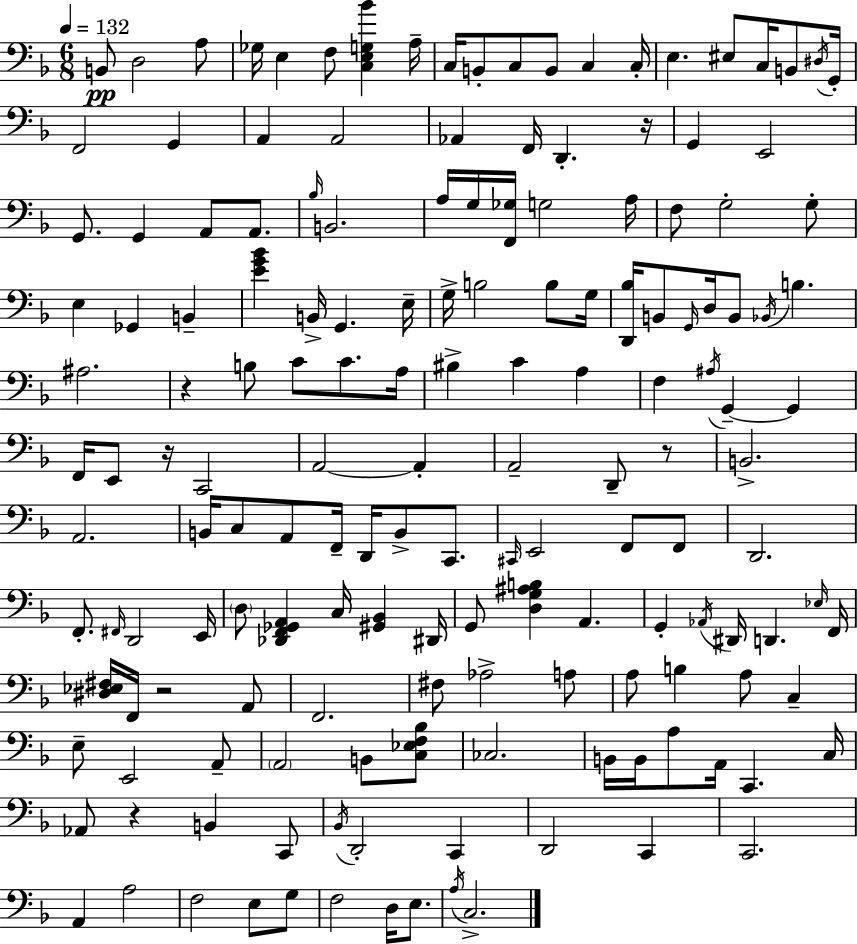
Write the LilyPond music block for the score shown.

{
  \clef bass
  \numericTimeSignature
  \time 6/8
  \key f \major
  \tempo 4 = 132
  b,8\pp d2 a8 | ges16 e4 f8 <c e g bes'>4 a16-- | c16 b,8-. c8 b,8 c4 c16-. | e4. eis8 c16 b,8 \acciaccatura { dis16 } g,16-. | \break f,2 g,4 | a,4 a,2 | aes,4 f,16 d,4.-. r16 | g,4 e,2 | \break g,8. g,4 a,8 a,8. | \grace { bes16 } b,2. | a16 g16 <f, ges>16 g2 a16 | f8 g2-. g8-. | \break e4 ges,4 b,4-- | <e' g' bes'>4 b,16-> g,4. e16-- | g16-> b2 b8 g16 | <d, bes>16 b,8 \grace { g,16 } d16 b,8 \acciaccatura { bes,16 } b4. | \break ais2. | r4 b8 c'8 c'8. a16 | bis4-> c'4 a4 | f4 \acciaccatura { ais16 } g,4--~ g,4 | \break f,16 e,8 r16 c,2 | a,2~ a,4-. | a,2-- d,8-- r8 | b,2.-> | \break a,2. | b,16 c8 a,8 f,16-- d,16 b,8-> c,8. | \grace { cis,16 } e,2 f,8 f,8 | d,2. | \break f,8.-. \grace { fis,16 } d,2 e,16 | \parenthesize d8 <des, f, ges, a,>4 c16 <gis, bes,>4 dis,16 | g,8 <d g ais b>4 a,4. | g,4-. \acciaccatura { aes,16 } dis,16 d,4. \grace { ees16 } f,16 | \break <dis ees fis>16 f,16 r2 a,8 | f,2. | fis8 aes2-> a8 | a8 b4 a8 c4-- | \break e8-- e,2 a,8-- | \parenthesize a,2 b,8 <c ees f bes>8 | ces2. | b,16 b,16 a8 a,16 c,4. c16 | \break aes,8 r4 b,4 c,8 | \acciaccatura { bes,16 } d,2-. c,4 | d,2 c,4 | c,2. | \break a,4 a2 | f2 e8 g8 | f2 d16 e8. | \acciaccatura { a16 } c2.-> | \break \bar "|."
}